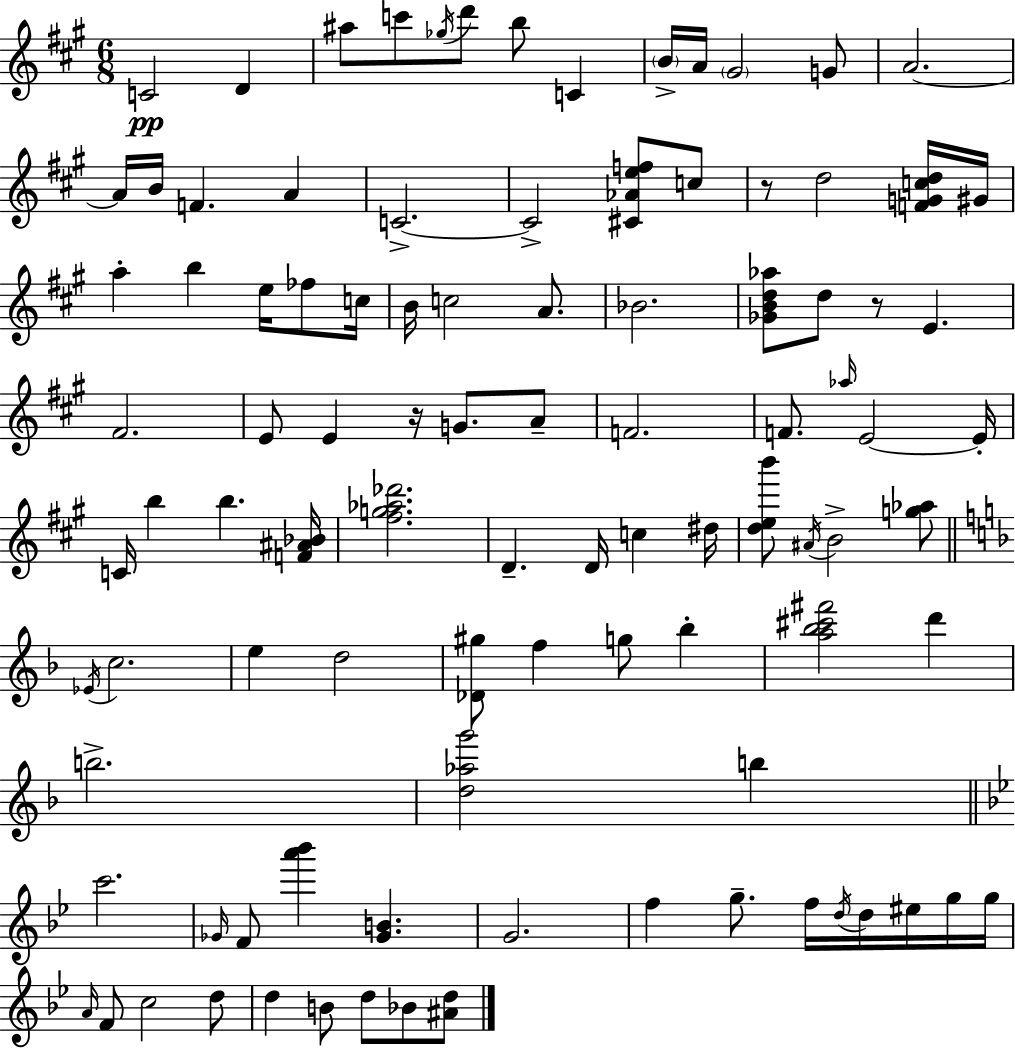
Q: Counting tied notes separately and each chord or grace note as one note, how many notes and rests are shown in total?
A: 98